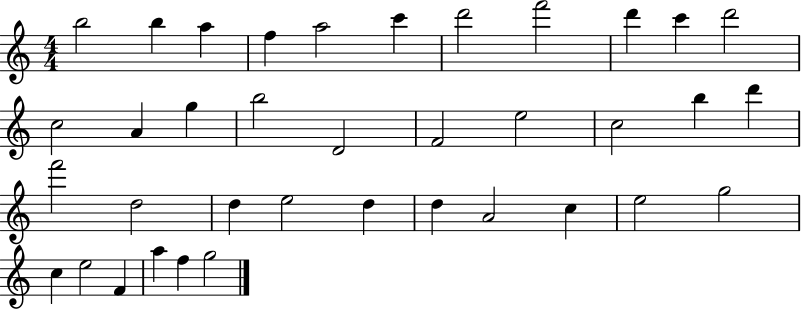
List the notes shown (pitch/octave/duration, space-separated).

B5/h B5/q A5/q F5/q A5/h C6/q D6/h F6/h D6/q C6/q D6/h C5/h A4/q G5/q B5/h D4/h F4/h E5/h C5/h B5/q D6/q F6/h D5/h D5/q E5/h D5/q D5/q A4/h C5/q E5/h G5/h C5/q E5/h F4/q A5/q F5/q G5/h